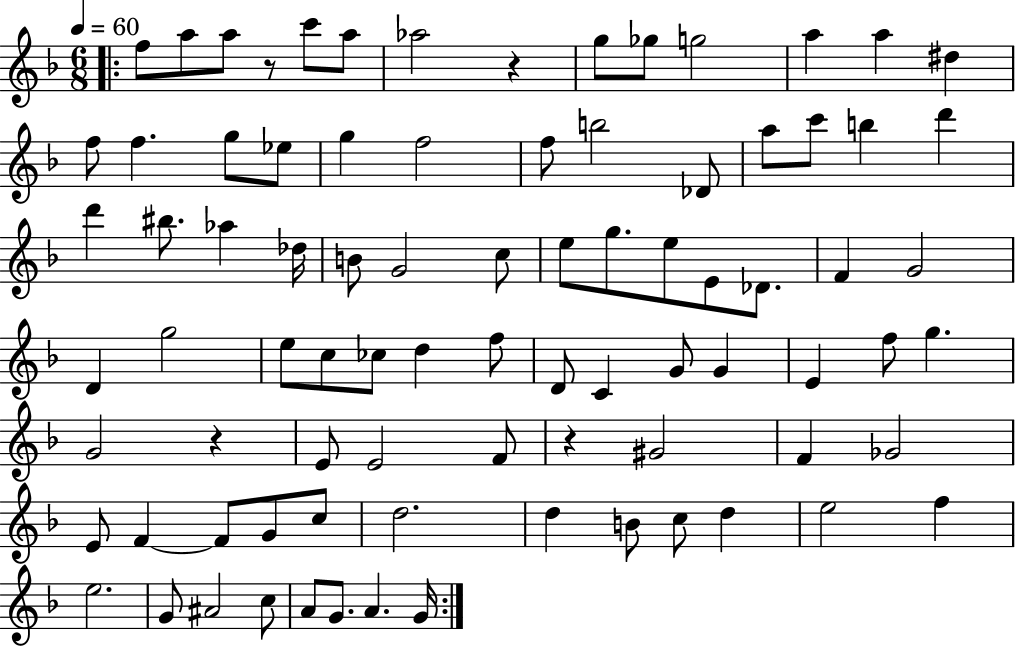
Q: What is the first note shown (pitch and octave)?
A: F5